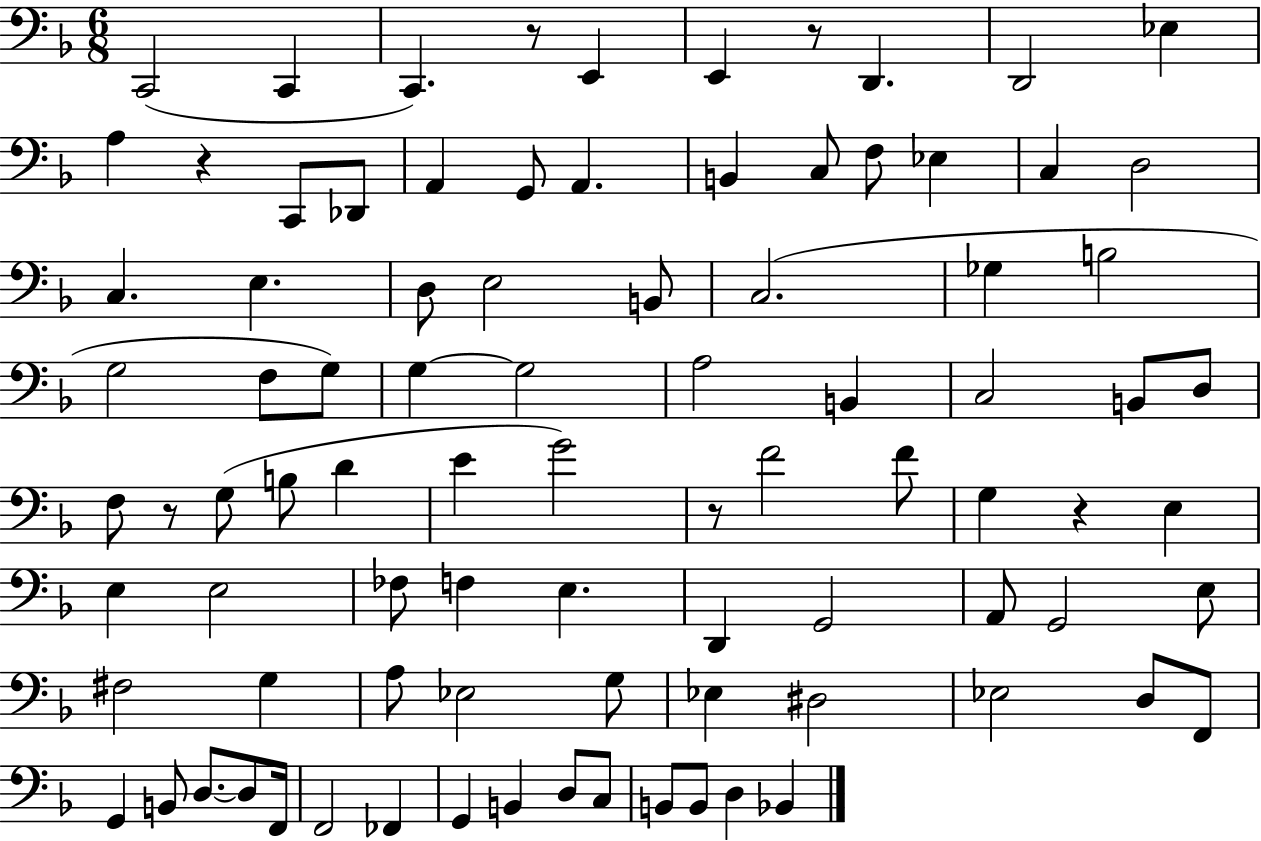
C2/h C2/q C2/q. R/e E2/q E2/q R/e D2/q. D2/h Eb3/q A3/q R/q C2/e Db2/e A2/q G2/e A2/q. B2/q C3/e F3/e Eb3/q C3/q D3/h C3/q. E3/q. D3/e E3/h B2/e C3/h. Gb3/q B3/h G3/h F3/e G3/e G3/q G3/h A3/h B2/q C3/h B2/e D3/e F3/e R/e G3/e B3/e D4/q E4/q G4/h R/e F4/h F4/e G3/q R/q E3/q E3/q E3/h Fb3/e F3/q E3/q. D2/q G2/h A2/e G2/h E3/e F#3/h G3/q A3/e Eb3/h G3/e Eb3/q D#3/h Eb3/h D3/e F2/e G2/q B2/e D3/e. D3/e F2/s F2/h Fb2/q G2/q B2/q D3/e C3/e B2/e B2/e D3/q Bb2/q